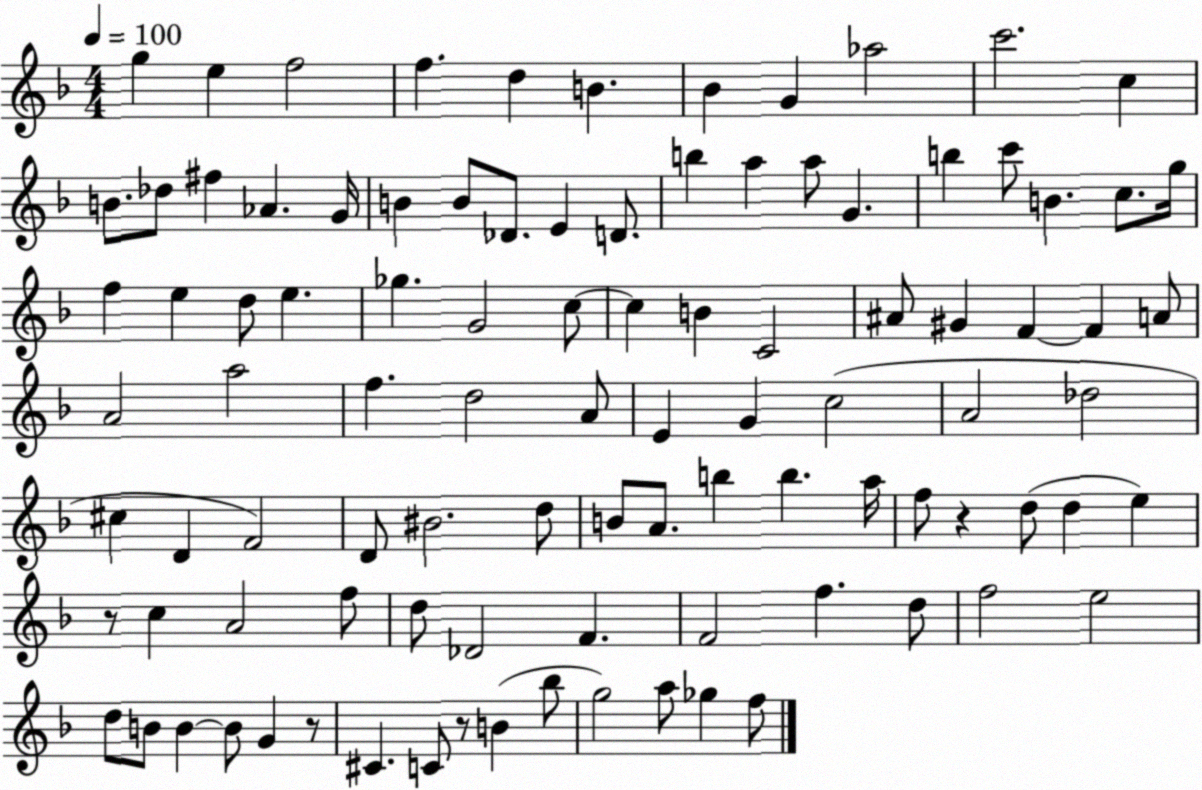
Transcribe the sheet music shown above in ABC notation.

X:1
T:
M:4/4
L:1/8
Q:1/4=100
K:F
g2 e2 f4 | f3 d2 =B3 | B2 G2 _a4 | c'6 c2 |
=B3/2 _d ^f2 _A3 G/2 | =B2 =B _D3/2 E2 =D3/2 | =b2 a2 a G3 | =b2 c' =B3 c3/2 g/2 |
f2 e2 d e3 | _g3 =G4 c- | c2 =B2 C4 | ^A ^G2 F2- F2 =A |
A4 a4 | f3 d4 A | E2 G2 (c4 | A4 _d4 |
^c2 D2 F4) | D ^B6 d | =B A3/2 =b2 =b3 a/2 | f z2 (d d2 e2) |
z c2 A4 f | d _D4 F3 | F4 f3 d | f4 e4 |
d =B =B2- =B G2 z | ^C3 =C z (=B2 _b | g4) a _g2 f |]